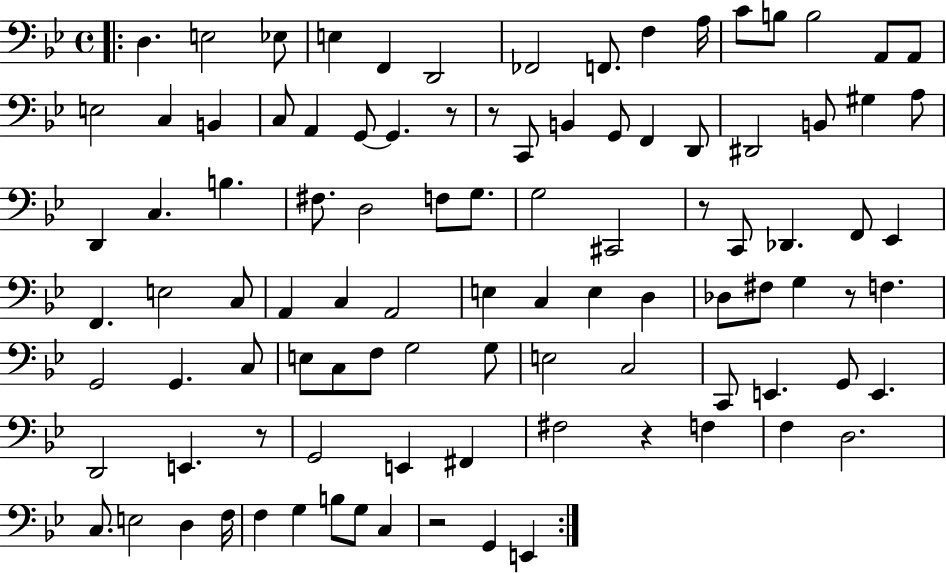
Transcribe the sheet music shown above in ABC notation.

X:1
T:
M:C
L:1/8
K:Bb clef=bass
|: D,3 =E,4 _E, | =E,2 F,,2 D,,4 | _F,,4 =F,,3/2 =F,2 A,/2 | C =B, =B,4 A,, A,, |
=E,4 C,2 =B,,2 | C, A,,2 G,,- G,,3 z | z C,, =B,,2 G,, F,,2 D,, | ^D,,4 =B,, ^G,2 A, |
D,,2 C,3 =B,3 | ^F,3/2 D,4 =F, G,3/2 | G,4 ^C,,4 | z C,, _D,,3 F,, E,,2 |
F,,3 =E,4 C, | A,,2 C,2 A,,4 | =E,2 C,2 =E,2 D,2 | _D, ^F, G,2 z =F,3 |
G,,4 G,,3 C, | =E, C, F, G,4 G, | =E,4 C,4 | C,, =E,,3 G,, =E,,3 |
D,,4 =E,,3 z | G,,4 =E,,2 ^F,,2 | ^F,4 z2 =F,2 | F,2 D,6 |
C,3/2 =E,4 D,2 F,/2 | F,2 G,2 =B, G, C,2 | z4 G,,2 =E,,2 :|